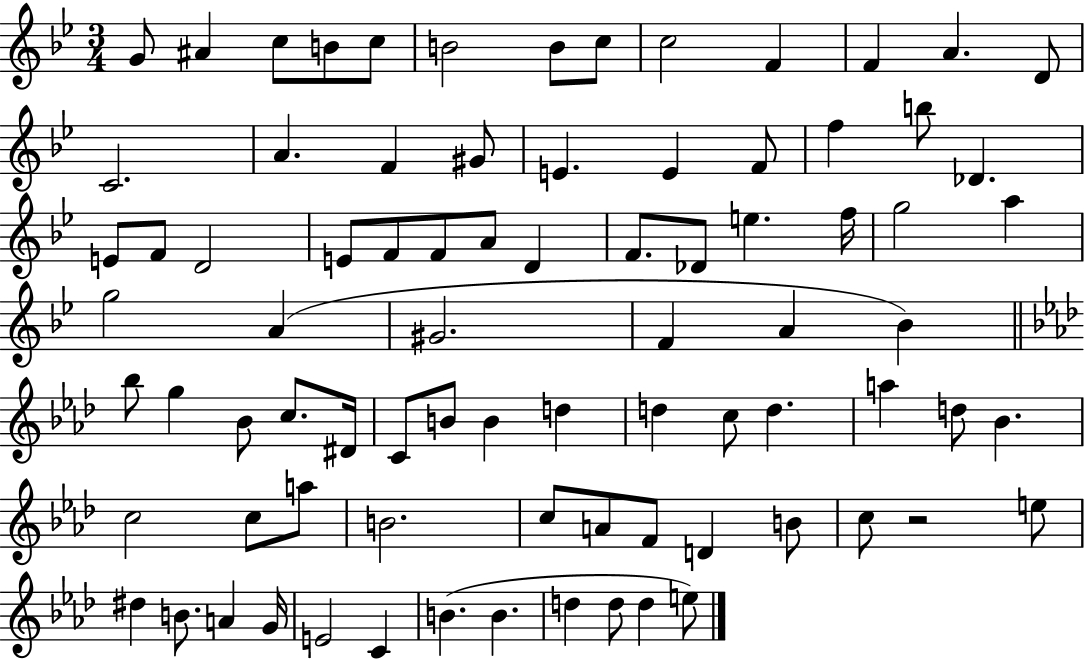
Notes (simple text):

G4/e A#4/q C5/e B4/e C5/e B4/h B4/e C5/e C5/h F4/q F4/q A4/q. D4/e C4/h. A4/q. F4/q G#4/e E4/q. E4/q F4/e F5/q B5/e Db4/q. E4/e F4/e D4/h E4/e F4/e F4/e A4/e D4/q F4/e. Db4/e E5/q. F5/s G5/h A5/q G5/h A4/q G#4/h. F4/q A4/q Bb4/q Bb5/e G5/q Bb4/e C5/e. D#4/s C4/e B4/e B4/q D5/q D5/q C5/e D5/q. A5/q D5/e Bb4/q. C5/h C5/e A5/e B4/h. C5/e A4/e F4/e D4/q B4/e C5/e R/h E5/e D#5/q B4/e. A4/q G4/s E4/h C4/q B4/q. B4/q. D5/q D5/e D5/q E5/e